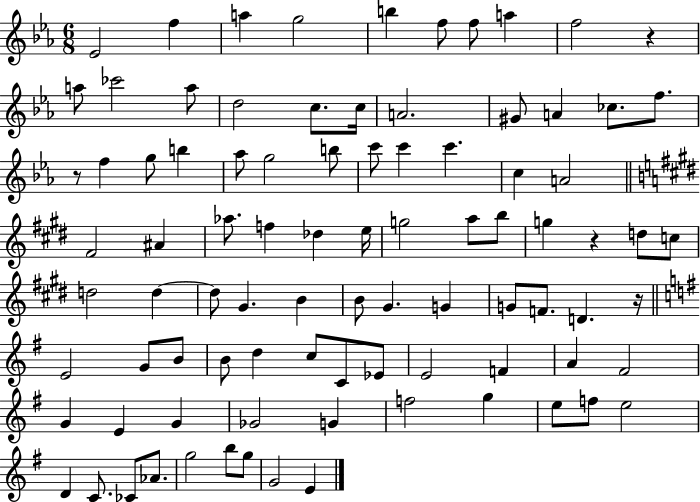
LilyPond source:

{
  \clef treble
  \numericTimeSignature
  \time 6/8
  \key ees \major
  ees'2 f''4 | a''4 g''2 | b''4 f''8 f''8 a''4 | f''2 r4 | \break a''8 ces'''2 a''8 | d''2 c''8. c''16 | a'2. | gis'8 a'4 ces''8. f''8. | \break r8 f''4 g''8 b''4 | aes''8 g''2 b''8 | c'''8 c'''4 c'''4. | c''4 a'2 | \break \bar "||" \break \key e \major fis'2 ais'4 | aes''8. f''4 des''4 e''16 | g''2 a''8 b''8 | g''4 r4 d''8 c''8 | \break d''2 d''4~ | d''8 gis'4. b'4 | b'8 gis'4. g'4 | g'8 f'8. d'4. r16 | \break \bar "||" \break \key g \major e'2 g'8 b'8 | b'8 d''4 c''8 c'8 ees'8 | e'2 f'4 | a'4 fis'2 | \break g'4 e'4 g'4 | ges'2 g'4 | f''2 g''4 | e''8 f''8 e''2 | \break d'4 c'8. ces'8 aes'8. | g''2 b''8 g''8 | g'2 e'4 | \bar "|."
}